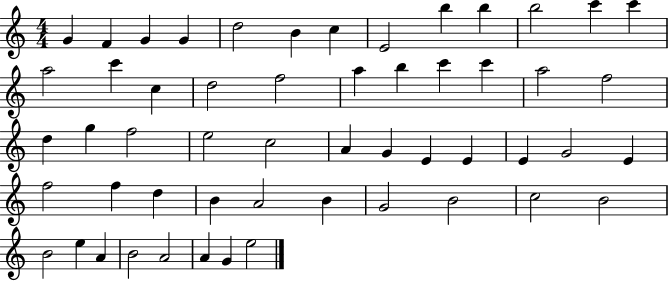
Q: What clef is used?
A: treble